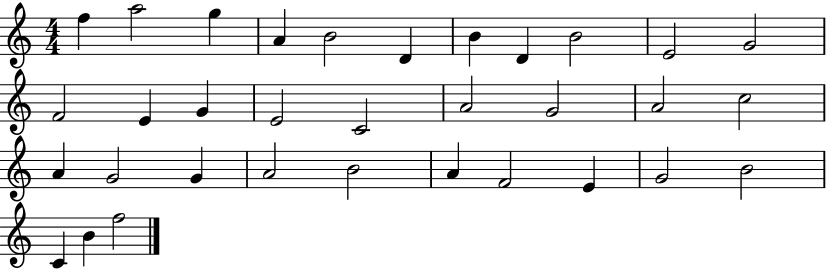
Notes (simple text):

F5/q A5/h G5/q A4/q B4/h D4/q B4/q D4/q B4/h E4/h G4/h F4/h E4/q G4/q E4/h C4/h A4/h G4/h A4/h C5/h A4/q G4/h G4/q A4/h B4/h A4/q F4/h E4/q G4/h B4/h C4/q B4/q F5/h